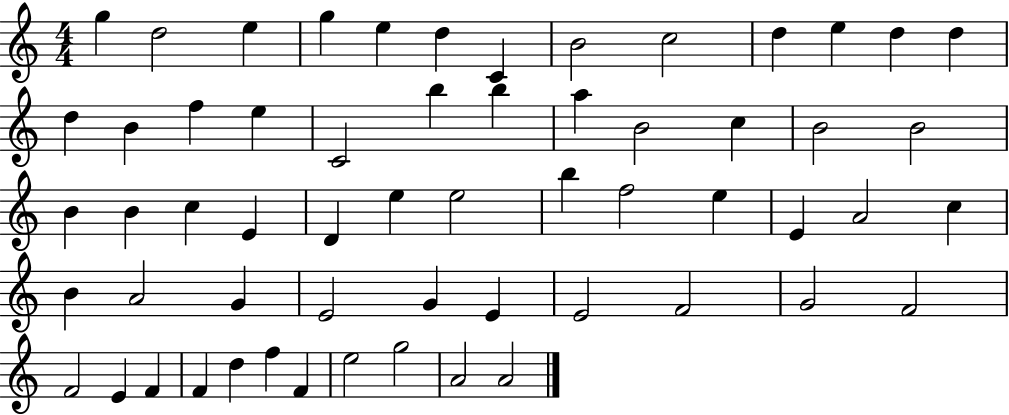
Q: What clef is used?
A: treble